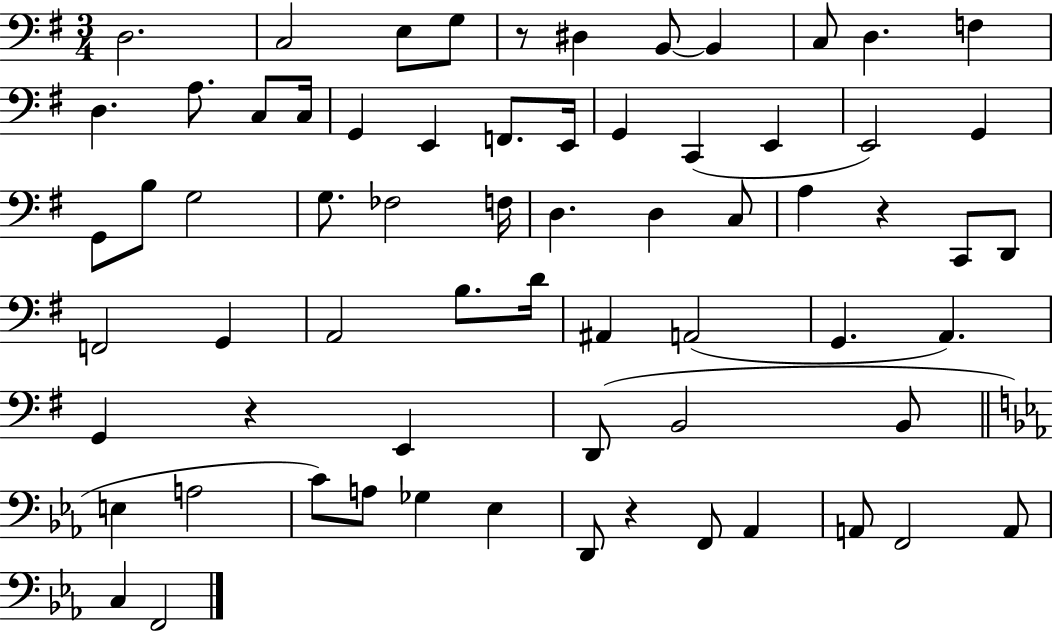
D3/h. C3/h E3/e G3/e R/e D#3/q B2/e B2/q C3/e D3/q. F3/q D3/q. A3/e. C3/e C3/s G2/q E2/q F2/e. E2/s G2/q C2/q E2/q E2/h G2/q G2/e B3/e G3/h G3/e. Fb3/h F3/s D3/q. D3/q C3/e A3/q R/q C2/e D2/e F2/h G2/q A2/h B3/e. D4/s A#2/q A2/h G2/q. A2/q. G2/q R/q E2/q D2/e B2/h B2/e E3/q A3/h C4/e A3/e Gb3/q Eb3/q D2/e R/q F2/e Ab2/q A2/e F2/h A2/e C3/q F2/h